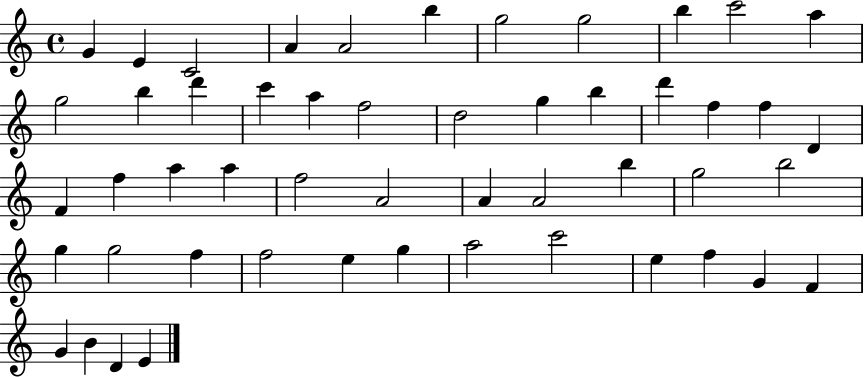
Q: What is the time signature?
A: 4/4